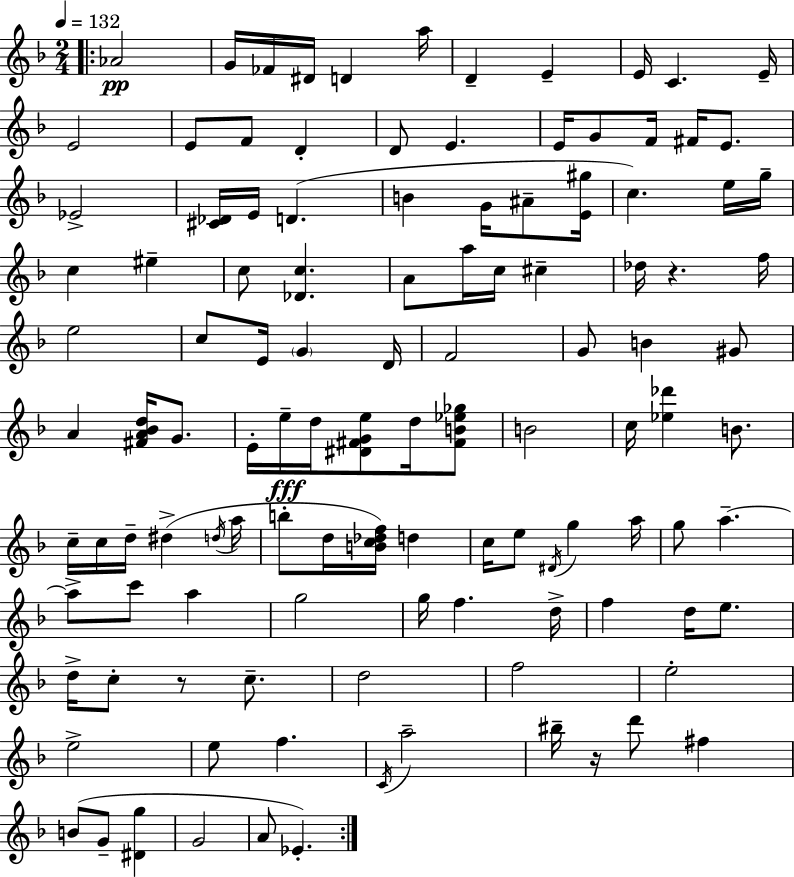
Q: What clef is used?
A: treble